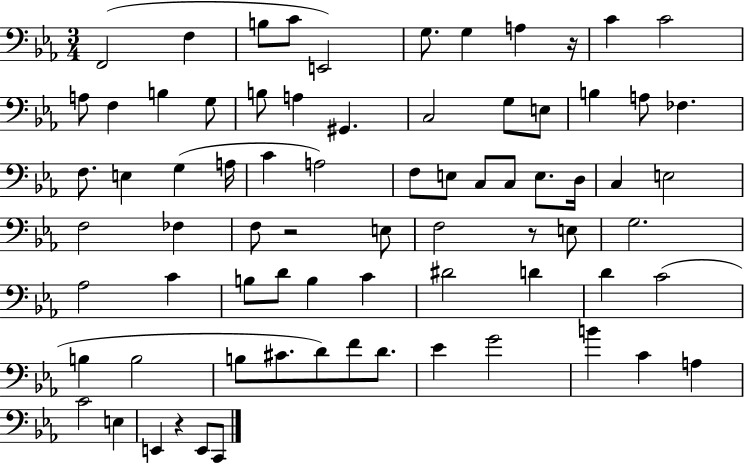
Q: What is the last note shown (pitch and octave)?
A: C2